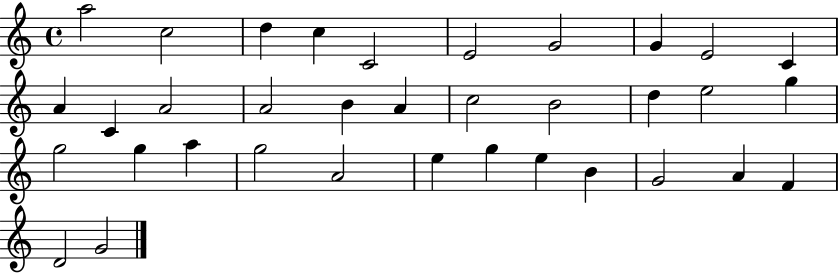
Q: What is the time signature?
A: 4/4